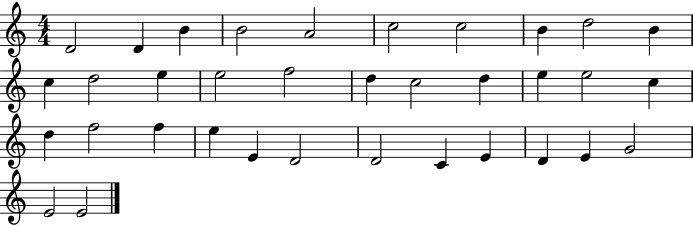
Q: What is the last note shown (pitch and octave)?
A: E4